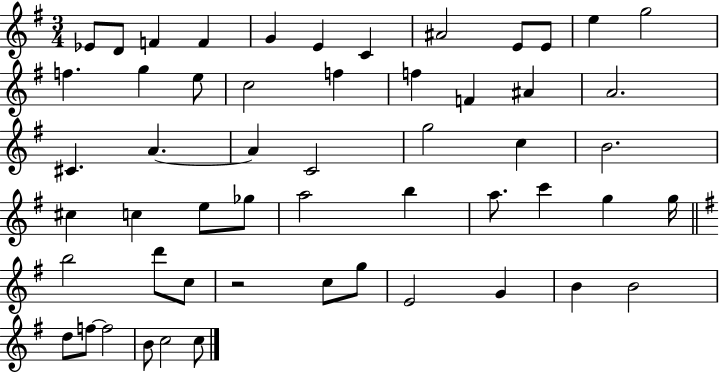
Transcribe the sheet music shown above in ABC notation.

X:1
T:
M:3/4
L:1/8
K:G
_E D =F2 =F2 | G2 E2 C2 | ^A4 E E | e2 g4 |
=f3 g2 e | c4 =f2 | =f2 =F2 ^A2 | A6 |
^C3 A3- | A2 C4 | g4 c2 | B6 |
^c2 =c2 e _g | a4 b2 | a3/2 c'2 g2 g/2 ||
K:G
b4 d' c | z4 c g | E4 G2 | B2 B4 |
d =f- =f4 | B c4 c |]